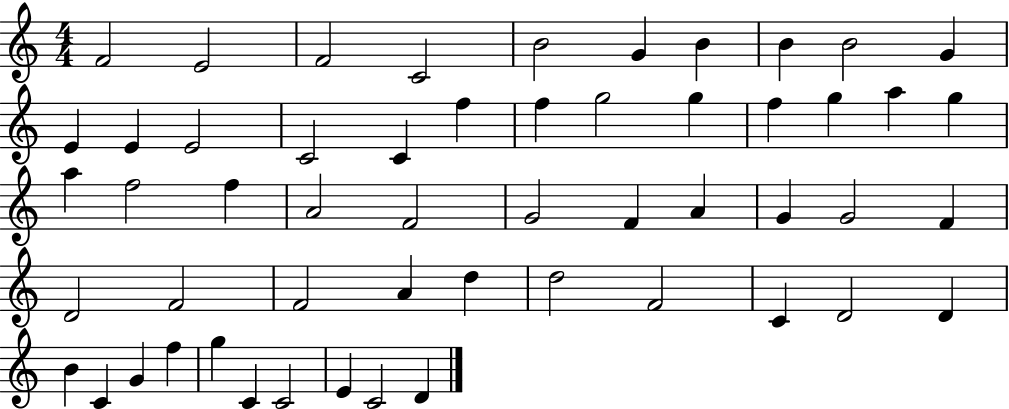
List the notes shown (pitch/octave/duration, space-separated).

F4/h E4/h F4/h C4/h B4/h G4/q B4/q B4/q B4/h G4/q E4/q E4/q E4/h C4/h C4/q F5/q F5/q G5/h G5/q F5/q G5/q A5/q G5/q A5/q F5/h F5/q A4/h F4/h G4/h F4/q A4/q G4/q G4/h F4/q D4/h F4/h F4/h A4/q D5/q D5/h F4/h C4/q D4/h D4/q B4/q C4/q G4/q F5/q G5/q C4/q C4/h E4/q C4/h D4/q